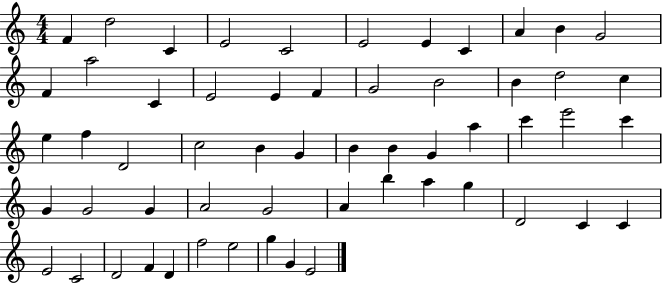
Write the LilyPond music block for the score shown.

{
  \clef treble
  \numericTimeSignature
  \time 4/4
  \key c \major
  f'4 d''2 c'4 | e'2 c'2 | e'2 e'4 c'4 | a'4 b'4 g'2 | \break f'4 a''2 c'4 | e'2 e'4 f'4 | g'2 b'2 | b'4 d''2 c''4 | \break e''4 f''4 d'2 | c''2 b'4 g'4 | b'4 b'4 g'4 a''4 | c'''4 e'''2 c'''4 | \break g'4 g'2 g'4 | a'2 g'2 | a'4 b''4 a''4 g''4 | d'2 c'4 c'4 | \break e'2 c'2 | d'2 f'4 d'4 | f''2 e''2 | g''4 g'4 e'2 | \break \bar "|."
}